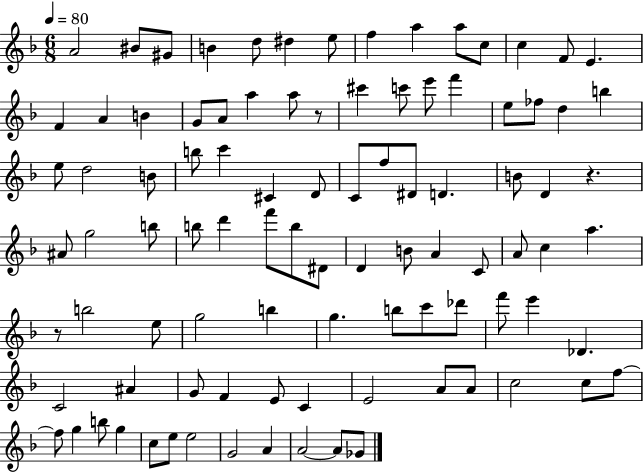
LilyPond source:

{
  \clef treble
  \numericTimeSignature
  \time 6/8
  \key f \major
  \tempo 4 = 80
  a'2 bis'8 gis'8 | b'4 d''8 dis''4 e''8 | f''4 a''4 a''8 c''8 | c''4 f'8 e'4. | \break f'4 a'4 b'4 | g'8 a'8 a''4 a''8 r8 | cis'''4 c'''8 e'''8 f'''4 | e''8 fes''8 d''4 b''4 | \break e''8 d''2 b'8 | b''8 c'''4 cis'4 d'8 | c'8 f''8 dis'8 d'4. | b'8 d'4 r4. | \break ais'8 g''2 b''8 | b''8 d'''4 f'''8 b''8 dis'8 | d'4 b'8 a'4 c'8 | a'8 c''4 a''4. | \break r8 b''2 e''8 | g''2 b''4 | g''4. b''8 c'''8 des'''8 | f'''8 e'''4 des'4. | \break c'2 ais'4 | g'8 f'4 e'8 c'4 | e'2 a'8 a'8 | c''2 c''8 f''8~ | \break f''8 g''4 b''8 g''4 | c''8 e''8 e''2 | g'2 a'4 | a'2~ a'8 ges'8 | \break \bar "|."
}